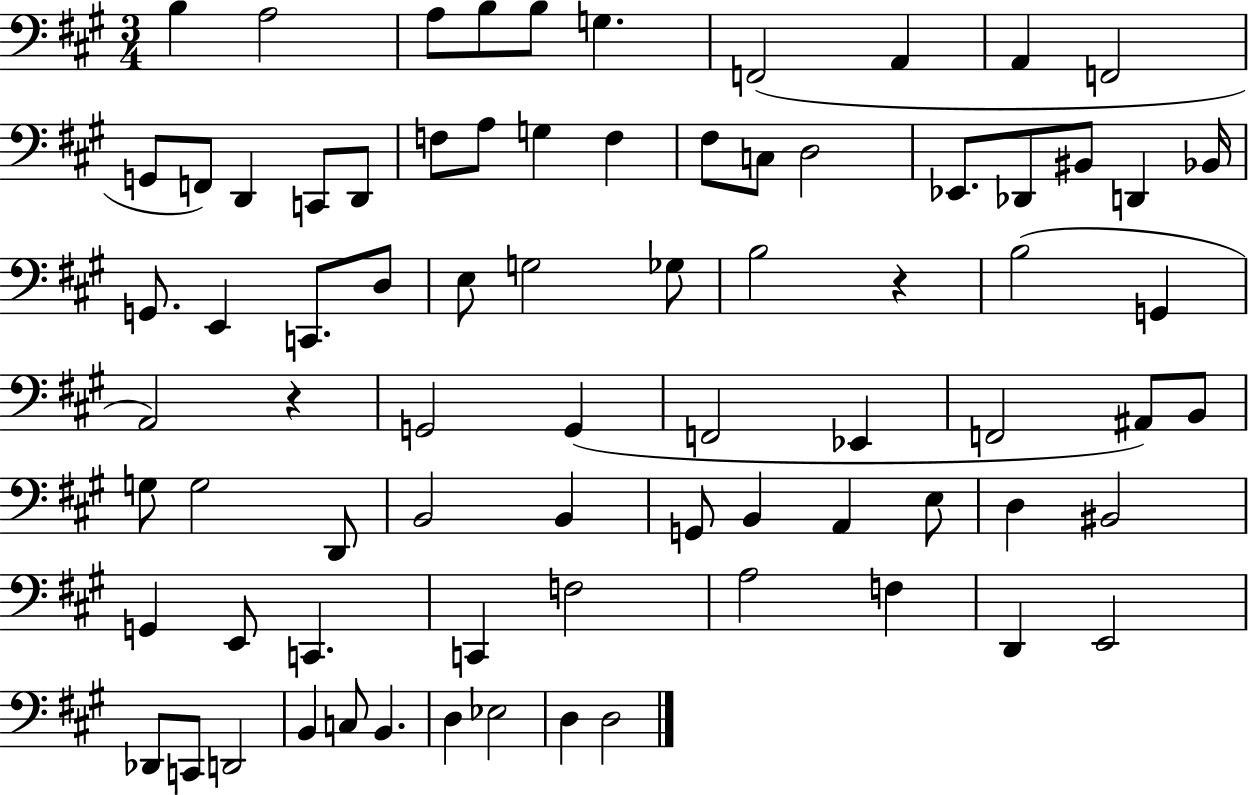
{
  \clef bass
  \numericTimeSignature
  \time 3/4
  \key a \major
  b4 a2 | a8 b8 b8 g4. | f,2( a,4 | a,4 f,2 | \break g,8 f,8) d,4 c,8 d,8 | f8 a8 g4 f4 | fis8 c8 d2 | ees,8. des,8 bis,8 d,4 bes,16 | \break g,8. e,4 c,8. d8 | e8 g2 ges8 | b2 r4 | b2( g,4 | \break a,2) r4 | g,2 g,4( | f,2 ees,4 | f,2 ais,8) b,8 | \break g8 g2 d,8 | b,2 b,4 | g,8 b,4 a,4 e8 | d4 bis,2 | \break g,4 e,8 c,4. | c,4 f2 | a2 f4 | d,4 e,2 | \break des,8 c,8 d,2 | b,4 c8 b,4. | d4 ees2 | d4 d2 | \break \bar "|."
}